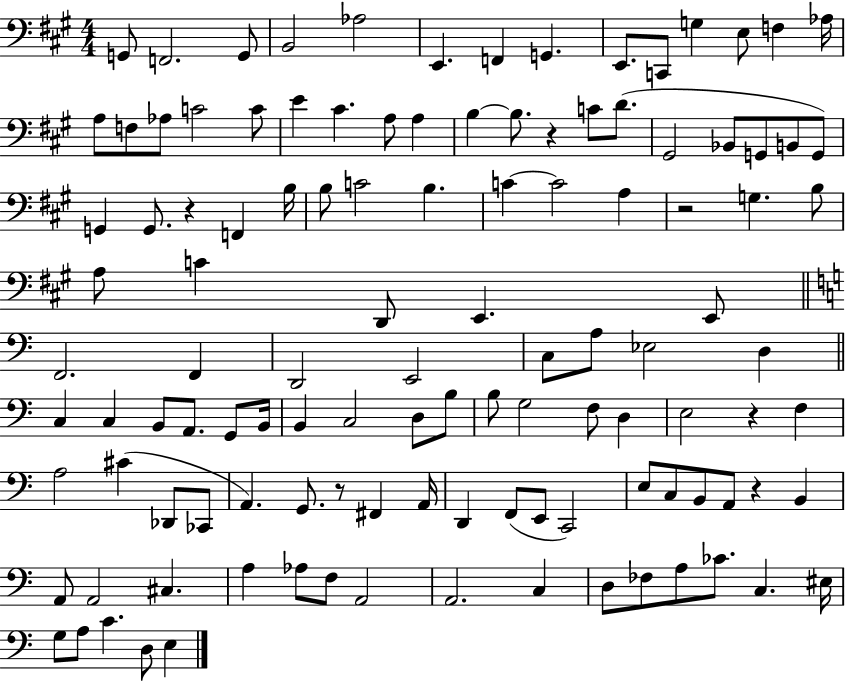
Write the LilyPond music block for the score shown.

{
  \clef bass
  \numericTimeSignature
  \time 4/4
  \key a \major
  g,8 f,2. g,8 | b,2 aes2 | e,4. f,4 g,4. | e,8. c,8 g4 e8 f4 aes16 | \break a8 f8 aes8 c'2 c'8 | e'4 cis'4. a8 a4 | b4~ b8. r4 c'8 d'8.( | gis,2 bes,8 g,8 b,8 g,8) | \break g,4 g,8. r4 f,4 b16 | b8 c'2 b4. | c'4~ c'2 a4 | r2 g4. b8 | \break a8 c'4 d,8 e,4. e,8 | \bar "||" \break \key c \major f,2. f,4 | d,2 e,2 | c8 a8 ees2 d4 | \bar "||" \break \key a \minor c4 c4 b,8 a,8. g,8 b,16 | b,4 c2 d8 b8 | b8 g2 f8 d4 | e2 r4 f4 | \break a2 cis'4( des,8 ces,8 | a,4.) g,8. r8 fis,4 a,16 | d,4 f,8( e,8 c,2) | e8 c8 b,8 a,8 r4 b,4 | \break a,8 a,2 cis4. | a4 aes8 f8 a,2 | a,2. c4 | d8 fes8 a8 ces'8. c4. eis16 | \break g8 a8 c'4. d8 e4 | \bar "|."
}